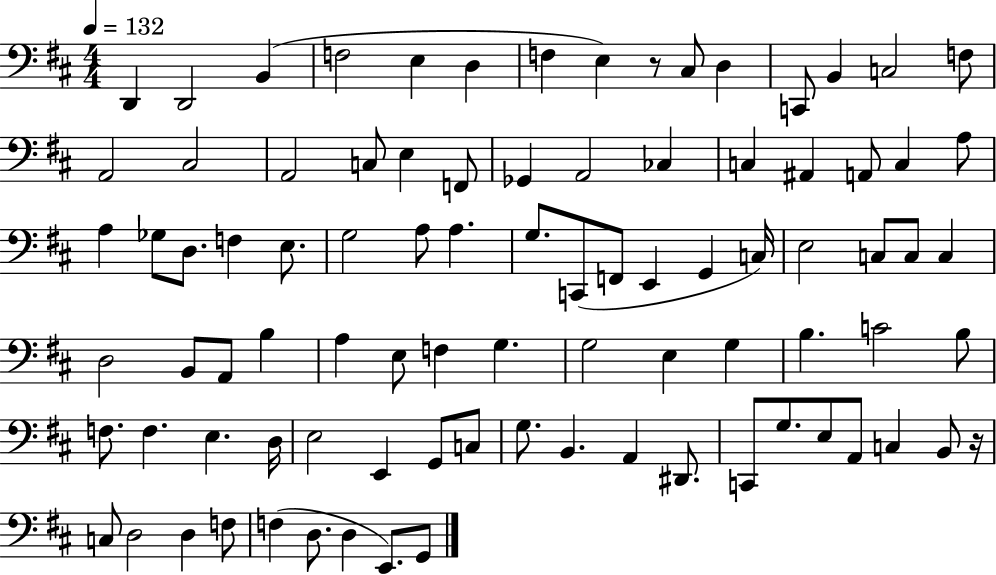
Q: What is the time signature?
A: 4/4